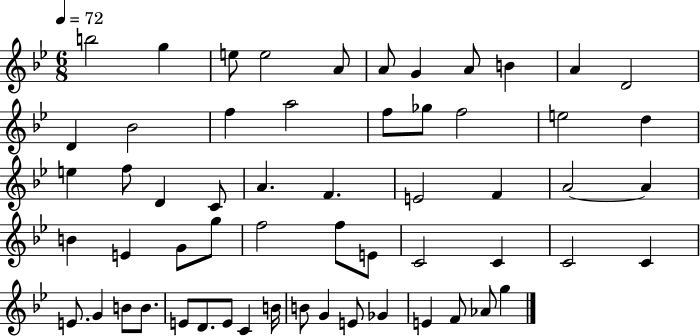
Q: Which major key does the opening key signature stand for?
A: Bb major